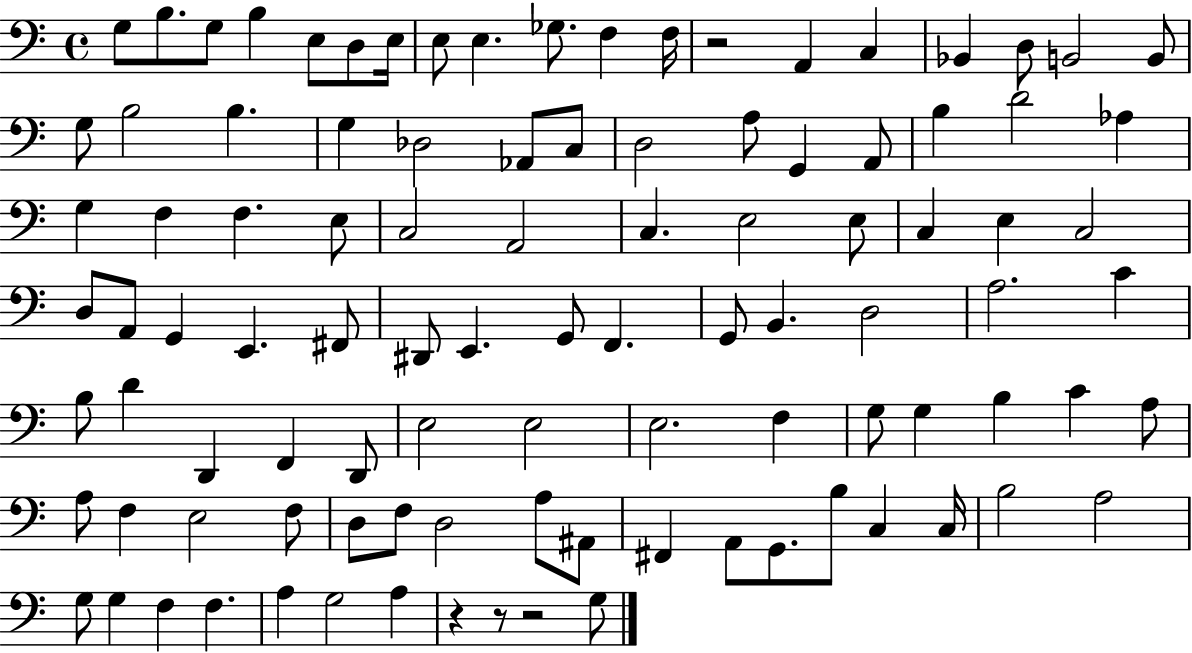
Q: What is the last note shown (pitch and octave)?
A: G3